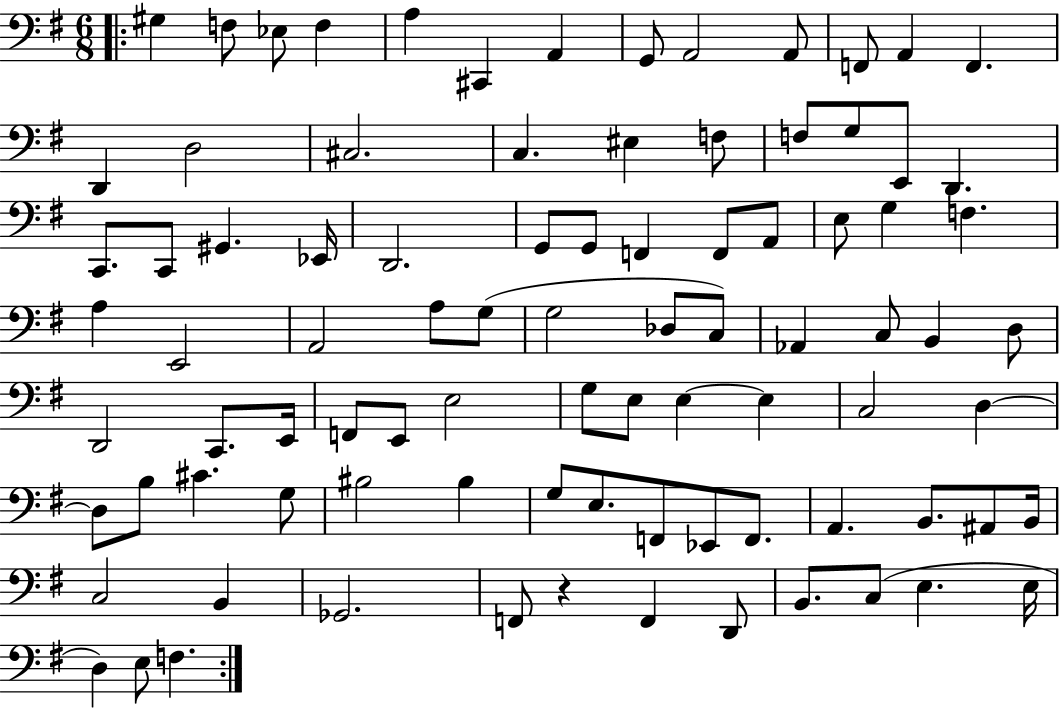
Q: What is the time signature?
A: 6/8